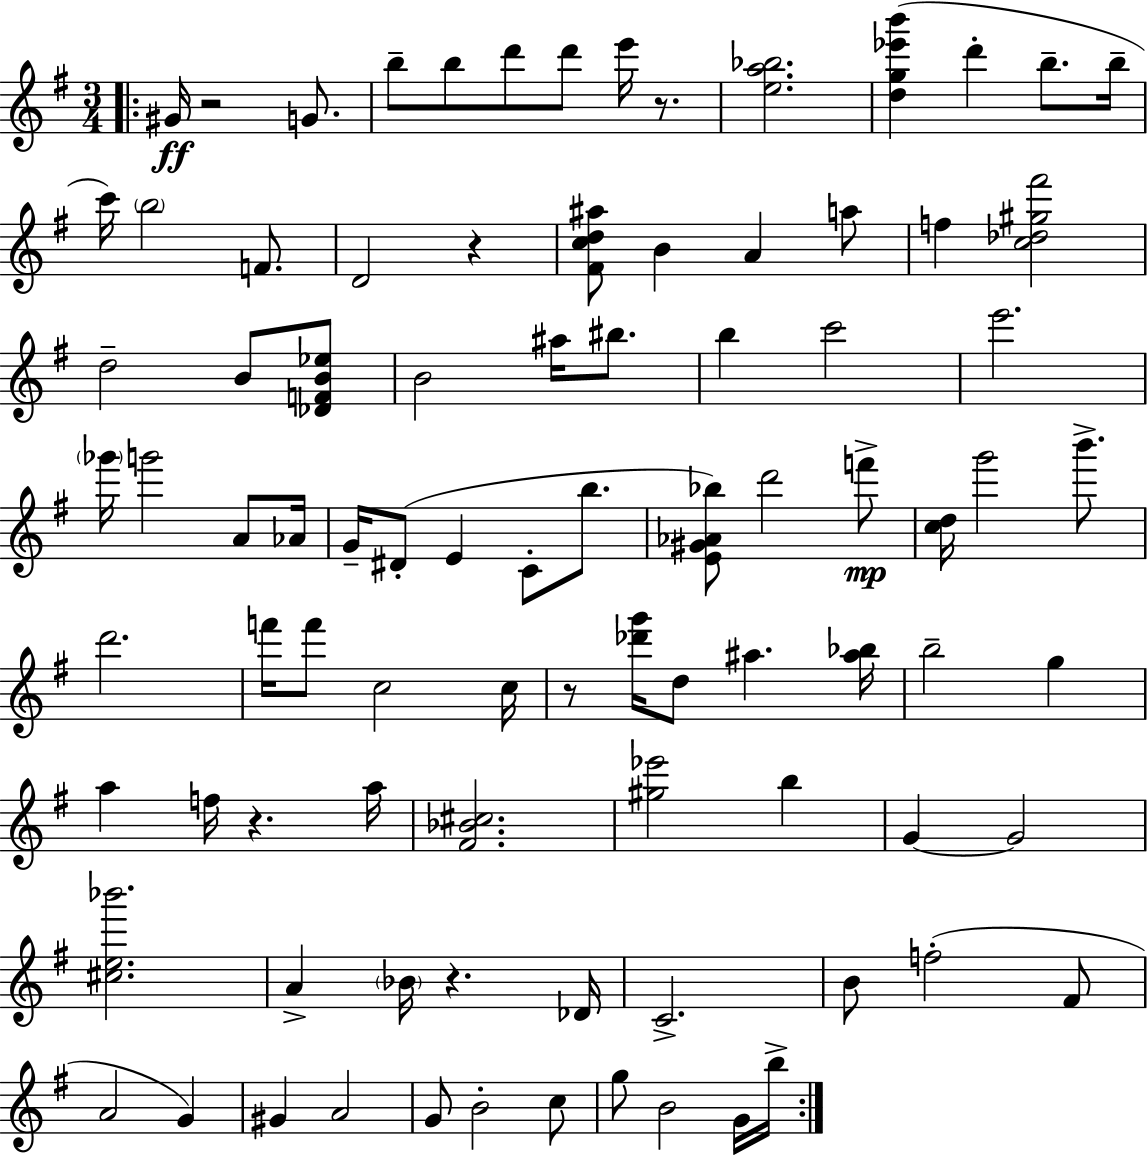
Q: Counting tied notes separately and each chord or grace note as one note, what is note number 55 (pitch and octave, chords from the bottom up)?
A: [A#5,Bb5]